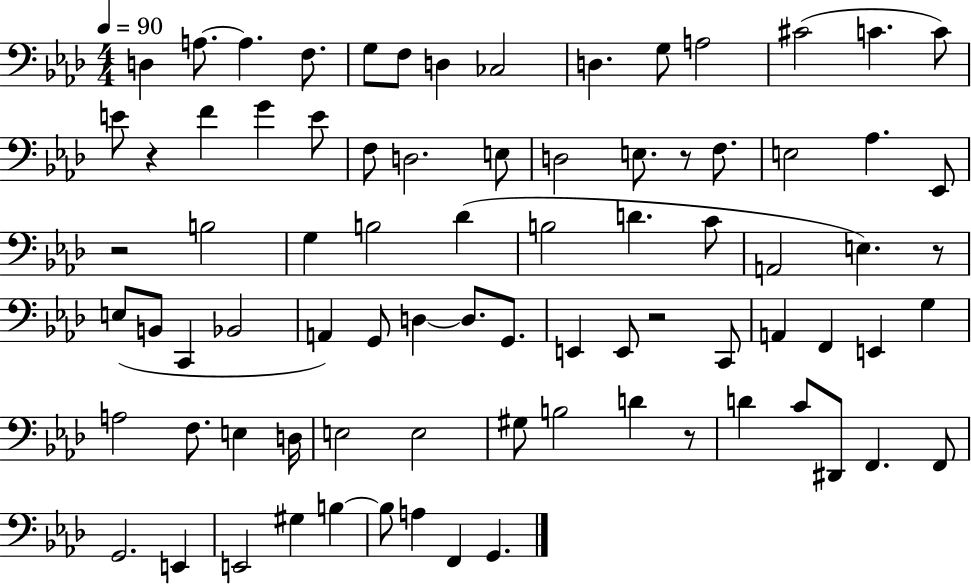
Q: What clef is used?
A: bass